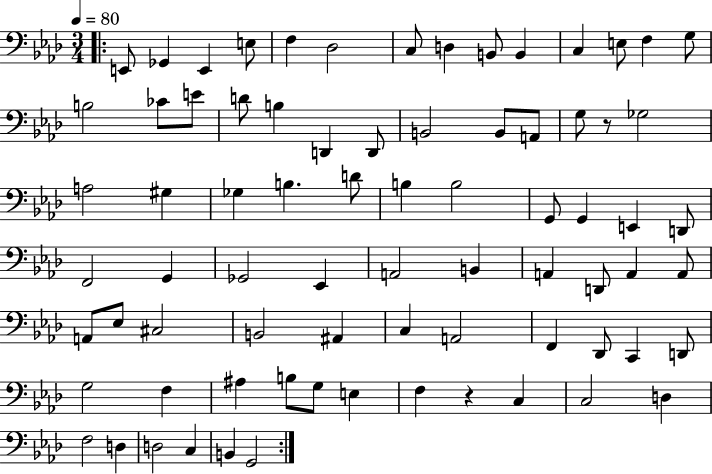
E2/e Gb2/q E2/q E3/e F3/q Db3/h C3/e D3/q B2/e B2/q C3/q E3/e F3/q G3/e B3/h Cb4/e E4/e D4/e B3/q D2/q D2/e B2/h B2/e A2/e G3/e R/e Gb3/h A3/h G#3/q Gb3/q B3/q. D4/e B3/q B3/h G2/e G2/q E2/q D2/e F2/h G2/q Gb2/h Eb2/q A2/h B2/q A2/q D2/e A2/q A2/e A2/e Eb3/e C#3/h B2/h A#2/q C3/q A2/h F2/q Db2/e C2/q D2/e G3/h F3/q A#3/q B3/e G3/e E3/q F3/q R/q C3/q C3/h D3/q F3/h D3/q D3/h C3/q B2/q G2/h